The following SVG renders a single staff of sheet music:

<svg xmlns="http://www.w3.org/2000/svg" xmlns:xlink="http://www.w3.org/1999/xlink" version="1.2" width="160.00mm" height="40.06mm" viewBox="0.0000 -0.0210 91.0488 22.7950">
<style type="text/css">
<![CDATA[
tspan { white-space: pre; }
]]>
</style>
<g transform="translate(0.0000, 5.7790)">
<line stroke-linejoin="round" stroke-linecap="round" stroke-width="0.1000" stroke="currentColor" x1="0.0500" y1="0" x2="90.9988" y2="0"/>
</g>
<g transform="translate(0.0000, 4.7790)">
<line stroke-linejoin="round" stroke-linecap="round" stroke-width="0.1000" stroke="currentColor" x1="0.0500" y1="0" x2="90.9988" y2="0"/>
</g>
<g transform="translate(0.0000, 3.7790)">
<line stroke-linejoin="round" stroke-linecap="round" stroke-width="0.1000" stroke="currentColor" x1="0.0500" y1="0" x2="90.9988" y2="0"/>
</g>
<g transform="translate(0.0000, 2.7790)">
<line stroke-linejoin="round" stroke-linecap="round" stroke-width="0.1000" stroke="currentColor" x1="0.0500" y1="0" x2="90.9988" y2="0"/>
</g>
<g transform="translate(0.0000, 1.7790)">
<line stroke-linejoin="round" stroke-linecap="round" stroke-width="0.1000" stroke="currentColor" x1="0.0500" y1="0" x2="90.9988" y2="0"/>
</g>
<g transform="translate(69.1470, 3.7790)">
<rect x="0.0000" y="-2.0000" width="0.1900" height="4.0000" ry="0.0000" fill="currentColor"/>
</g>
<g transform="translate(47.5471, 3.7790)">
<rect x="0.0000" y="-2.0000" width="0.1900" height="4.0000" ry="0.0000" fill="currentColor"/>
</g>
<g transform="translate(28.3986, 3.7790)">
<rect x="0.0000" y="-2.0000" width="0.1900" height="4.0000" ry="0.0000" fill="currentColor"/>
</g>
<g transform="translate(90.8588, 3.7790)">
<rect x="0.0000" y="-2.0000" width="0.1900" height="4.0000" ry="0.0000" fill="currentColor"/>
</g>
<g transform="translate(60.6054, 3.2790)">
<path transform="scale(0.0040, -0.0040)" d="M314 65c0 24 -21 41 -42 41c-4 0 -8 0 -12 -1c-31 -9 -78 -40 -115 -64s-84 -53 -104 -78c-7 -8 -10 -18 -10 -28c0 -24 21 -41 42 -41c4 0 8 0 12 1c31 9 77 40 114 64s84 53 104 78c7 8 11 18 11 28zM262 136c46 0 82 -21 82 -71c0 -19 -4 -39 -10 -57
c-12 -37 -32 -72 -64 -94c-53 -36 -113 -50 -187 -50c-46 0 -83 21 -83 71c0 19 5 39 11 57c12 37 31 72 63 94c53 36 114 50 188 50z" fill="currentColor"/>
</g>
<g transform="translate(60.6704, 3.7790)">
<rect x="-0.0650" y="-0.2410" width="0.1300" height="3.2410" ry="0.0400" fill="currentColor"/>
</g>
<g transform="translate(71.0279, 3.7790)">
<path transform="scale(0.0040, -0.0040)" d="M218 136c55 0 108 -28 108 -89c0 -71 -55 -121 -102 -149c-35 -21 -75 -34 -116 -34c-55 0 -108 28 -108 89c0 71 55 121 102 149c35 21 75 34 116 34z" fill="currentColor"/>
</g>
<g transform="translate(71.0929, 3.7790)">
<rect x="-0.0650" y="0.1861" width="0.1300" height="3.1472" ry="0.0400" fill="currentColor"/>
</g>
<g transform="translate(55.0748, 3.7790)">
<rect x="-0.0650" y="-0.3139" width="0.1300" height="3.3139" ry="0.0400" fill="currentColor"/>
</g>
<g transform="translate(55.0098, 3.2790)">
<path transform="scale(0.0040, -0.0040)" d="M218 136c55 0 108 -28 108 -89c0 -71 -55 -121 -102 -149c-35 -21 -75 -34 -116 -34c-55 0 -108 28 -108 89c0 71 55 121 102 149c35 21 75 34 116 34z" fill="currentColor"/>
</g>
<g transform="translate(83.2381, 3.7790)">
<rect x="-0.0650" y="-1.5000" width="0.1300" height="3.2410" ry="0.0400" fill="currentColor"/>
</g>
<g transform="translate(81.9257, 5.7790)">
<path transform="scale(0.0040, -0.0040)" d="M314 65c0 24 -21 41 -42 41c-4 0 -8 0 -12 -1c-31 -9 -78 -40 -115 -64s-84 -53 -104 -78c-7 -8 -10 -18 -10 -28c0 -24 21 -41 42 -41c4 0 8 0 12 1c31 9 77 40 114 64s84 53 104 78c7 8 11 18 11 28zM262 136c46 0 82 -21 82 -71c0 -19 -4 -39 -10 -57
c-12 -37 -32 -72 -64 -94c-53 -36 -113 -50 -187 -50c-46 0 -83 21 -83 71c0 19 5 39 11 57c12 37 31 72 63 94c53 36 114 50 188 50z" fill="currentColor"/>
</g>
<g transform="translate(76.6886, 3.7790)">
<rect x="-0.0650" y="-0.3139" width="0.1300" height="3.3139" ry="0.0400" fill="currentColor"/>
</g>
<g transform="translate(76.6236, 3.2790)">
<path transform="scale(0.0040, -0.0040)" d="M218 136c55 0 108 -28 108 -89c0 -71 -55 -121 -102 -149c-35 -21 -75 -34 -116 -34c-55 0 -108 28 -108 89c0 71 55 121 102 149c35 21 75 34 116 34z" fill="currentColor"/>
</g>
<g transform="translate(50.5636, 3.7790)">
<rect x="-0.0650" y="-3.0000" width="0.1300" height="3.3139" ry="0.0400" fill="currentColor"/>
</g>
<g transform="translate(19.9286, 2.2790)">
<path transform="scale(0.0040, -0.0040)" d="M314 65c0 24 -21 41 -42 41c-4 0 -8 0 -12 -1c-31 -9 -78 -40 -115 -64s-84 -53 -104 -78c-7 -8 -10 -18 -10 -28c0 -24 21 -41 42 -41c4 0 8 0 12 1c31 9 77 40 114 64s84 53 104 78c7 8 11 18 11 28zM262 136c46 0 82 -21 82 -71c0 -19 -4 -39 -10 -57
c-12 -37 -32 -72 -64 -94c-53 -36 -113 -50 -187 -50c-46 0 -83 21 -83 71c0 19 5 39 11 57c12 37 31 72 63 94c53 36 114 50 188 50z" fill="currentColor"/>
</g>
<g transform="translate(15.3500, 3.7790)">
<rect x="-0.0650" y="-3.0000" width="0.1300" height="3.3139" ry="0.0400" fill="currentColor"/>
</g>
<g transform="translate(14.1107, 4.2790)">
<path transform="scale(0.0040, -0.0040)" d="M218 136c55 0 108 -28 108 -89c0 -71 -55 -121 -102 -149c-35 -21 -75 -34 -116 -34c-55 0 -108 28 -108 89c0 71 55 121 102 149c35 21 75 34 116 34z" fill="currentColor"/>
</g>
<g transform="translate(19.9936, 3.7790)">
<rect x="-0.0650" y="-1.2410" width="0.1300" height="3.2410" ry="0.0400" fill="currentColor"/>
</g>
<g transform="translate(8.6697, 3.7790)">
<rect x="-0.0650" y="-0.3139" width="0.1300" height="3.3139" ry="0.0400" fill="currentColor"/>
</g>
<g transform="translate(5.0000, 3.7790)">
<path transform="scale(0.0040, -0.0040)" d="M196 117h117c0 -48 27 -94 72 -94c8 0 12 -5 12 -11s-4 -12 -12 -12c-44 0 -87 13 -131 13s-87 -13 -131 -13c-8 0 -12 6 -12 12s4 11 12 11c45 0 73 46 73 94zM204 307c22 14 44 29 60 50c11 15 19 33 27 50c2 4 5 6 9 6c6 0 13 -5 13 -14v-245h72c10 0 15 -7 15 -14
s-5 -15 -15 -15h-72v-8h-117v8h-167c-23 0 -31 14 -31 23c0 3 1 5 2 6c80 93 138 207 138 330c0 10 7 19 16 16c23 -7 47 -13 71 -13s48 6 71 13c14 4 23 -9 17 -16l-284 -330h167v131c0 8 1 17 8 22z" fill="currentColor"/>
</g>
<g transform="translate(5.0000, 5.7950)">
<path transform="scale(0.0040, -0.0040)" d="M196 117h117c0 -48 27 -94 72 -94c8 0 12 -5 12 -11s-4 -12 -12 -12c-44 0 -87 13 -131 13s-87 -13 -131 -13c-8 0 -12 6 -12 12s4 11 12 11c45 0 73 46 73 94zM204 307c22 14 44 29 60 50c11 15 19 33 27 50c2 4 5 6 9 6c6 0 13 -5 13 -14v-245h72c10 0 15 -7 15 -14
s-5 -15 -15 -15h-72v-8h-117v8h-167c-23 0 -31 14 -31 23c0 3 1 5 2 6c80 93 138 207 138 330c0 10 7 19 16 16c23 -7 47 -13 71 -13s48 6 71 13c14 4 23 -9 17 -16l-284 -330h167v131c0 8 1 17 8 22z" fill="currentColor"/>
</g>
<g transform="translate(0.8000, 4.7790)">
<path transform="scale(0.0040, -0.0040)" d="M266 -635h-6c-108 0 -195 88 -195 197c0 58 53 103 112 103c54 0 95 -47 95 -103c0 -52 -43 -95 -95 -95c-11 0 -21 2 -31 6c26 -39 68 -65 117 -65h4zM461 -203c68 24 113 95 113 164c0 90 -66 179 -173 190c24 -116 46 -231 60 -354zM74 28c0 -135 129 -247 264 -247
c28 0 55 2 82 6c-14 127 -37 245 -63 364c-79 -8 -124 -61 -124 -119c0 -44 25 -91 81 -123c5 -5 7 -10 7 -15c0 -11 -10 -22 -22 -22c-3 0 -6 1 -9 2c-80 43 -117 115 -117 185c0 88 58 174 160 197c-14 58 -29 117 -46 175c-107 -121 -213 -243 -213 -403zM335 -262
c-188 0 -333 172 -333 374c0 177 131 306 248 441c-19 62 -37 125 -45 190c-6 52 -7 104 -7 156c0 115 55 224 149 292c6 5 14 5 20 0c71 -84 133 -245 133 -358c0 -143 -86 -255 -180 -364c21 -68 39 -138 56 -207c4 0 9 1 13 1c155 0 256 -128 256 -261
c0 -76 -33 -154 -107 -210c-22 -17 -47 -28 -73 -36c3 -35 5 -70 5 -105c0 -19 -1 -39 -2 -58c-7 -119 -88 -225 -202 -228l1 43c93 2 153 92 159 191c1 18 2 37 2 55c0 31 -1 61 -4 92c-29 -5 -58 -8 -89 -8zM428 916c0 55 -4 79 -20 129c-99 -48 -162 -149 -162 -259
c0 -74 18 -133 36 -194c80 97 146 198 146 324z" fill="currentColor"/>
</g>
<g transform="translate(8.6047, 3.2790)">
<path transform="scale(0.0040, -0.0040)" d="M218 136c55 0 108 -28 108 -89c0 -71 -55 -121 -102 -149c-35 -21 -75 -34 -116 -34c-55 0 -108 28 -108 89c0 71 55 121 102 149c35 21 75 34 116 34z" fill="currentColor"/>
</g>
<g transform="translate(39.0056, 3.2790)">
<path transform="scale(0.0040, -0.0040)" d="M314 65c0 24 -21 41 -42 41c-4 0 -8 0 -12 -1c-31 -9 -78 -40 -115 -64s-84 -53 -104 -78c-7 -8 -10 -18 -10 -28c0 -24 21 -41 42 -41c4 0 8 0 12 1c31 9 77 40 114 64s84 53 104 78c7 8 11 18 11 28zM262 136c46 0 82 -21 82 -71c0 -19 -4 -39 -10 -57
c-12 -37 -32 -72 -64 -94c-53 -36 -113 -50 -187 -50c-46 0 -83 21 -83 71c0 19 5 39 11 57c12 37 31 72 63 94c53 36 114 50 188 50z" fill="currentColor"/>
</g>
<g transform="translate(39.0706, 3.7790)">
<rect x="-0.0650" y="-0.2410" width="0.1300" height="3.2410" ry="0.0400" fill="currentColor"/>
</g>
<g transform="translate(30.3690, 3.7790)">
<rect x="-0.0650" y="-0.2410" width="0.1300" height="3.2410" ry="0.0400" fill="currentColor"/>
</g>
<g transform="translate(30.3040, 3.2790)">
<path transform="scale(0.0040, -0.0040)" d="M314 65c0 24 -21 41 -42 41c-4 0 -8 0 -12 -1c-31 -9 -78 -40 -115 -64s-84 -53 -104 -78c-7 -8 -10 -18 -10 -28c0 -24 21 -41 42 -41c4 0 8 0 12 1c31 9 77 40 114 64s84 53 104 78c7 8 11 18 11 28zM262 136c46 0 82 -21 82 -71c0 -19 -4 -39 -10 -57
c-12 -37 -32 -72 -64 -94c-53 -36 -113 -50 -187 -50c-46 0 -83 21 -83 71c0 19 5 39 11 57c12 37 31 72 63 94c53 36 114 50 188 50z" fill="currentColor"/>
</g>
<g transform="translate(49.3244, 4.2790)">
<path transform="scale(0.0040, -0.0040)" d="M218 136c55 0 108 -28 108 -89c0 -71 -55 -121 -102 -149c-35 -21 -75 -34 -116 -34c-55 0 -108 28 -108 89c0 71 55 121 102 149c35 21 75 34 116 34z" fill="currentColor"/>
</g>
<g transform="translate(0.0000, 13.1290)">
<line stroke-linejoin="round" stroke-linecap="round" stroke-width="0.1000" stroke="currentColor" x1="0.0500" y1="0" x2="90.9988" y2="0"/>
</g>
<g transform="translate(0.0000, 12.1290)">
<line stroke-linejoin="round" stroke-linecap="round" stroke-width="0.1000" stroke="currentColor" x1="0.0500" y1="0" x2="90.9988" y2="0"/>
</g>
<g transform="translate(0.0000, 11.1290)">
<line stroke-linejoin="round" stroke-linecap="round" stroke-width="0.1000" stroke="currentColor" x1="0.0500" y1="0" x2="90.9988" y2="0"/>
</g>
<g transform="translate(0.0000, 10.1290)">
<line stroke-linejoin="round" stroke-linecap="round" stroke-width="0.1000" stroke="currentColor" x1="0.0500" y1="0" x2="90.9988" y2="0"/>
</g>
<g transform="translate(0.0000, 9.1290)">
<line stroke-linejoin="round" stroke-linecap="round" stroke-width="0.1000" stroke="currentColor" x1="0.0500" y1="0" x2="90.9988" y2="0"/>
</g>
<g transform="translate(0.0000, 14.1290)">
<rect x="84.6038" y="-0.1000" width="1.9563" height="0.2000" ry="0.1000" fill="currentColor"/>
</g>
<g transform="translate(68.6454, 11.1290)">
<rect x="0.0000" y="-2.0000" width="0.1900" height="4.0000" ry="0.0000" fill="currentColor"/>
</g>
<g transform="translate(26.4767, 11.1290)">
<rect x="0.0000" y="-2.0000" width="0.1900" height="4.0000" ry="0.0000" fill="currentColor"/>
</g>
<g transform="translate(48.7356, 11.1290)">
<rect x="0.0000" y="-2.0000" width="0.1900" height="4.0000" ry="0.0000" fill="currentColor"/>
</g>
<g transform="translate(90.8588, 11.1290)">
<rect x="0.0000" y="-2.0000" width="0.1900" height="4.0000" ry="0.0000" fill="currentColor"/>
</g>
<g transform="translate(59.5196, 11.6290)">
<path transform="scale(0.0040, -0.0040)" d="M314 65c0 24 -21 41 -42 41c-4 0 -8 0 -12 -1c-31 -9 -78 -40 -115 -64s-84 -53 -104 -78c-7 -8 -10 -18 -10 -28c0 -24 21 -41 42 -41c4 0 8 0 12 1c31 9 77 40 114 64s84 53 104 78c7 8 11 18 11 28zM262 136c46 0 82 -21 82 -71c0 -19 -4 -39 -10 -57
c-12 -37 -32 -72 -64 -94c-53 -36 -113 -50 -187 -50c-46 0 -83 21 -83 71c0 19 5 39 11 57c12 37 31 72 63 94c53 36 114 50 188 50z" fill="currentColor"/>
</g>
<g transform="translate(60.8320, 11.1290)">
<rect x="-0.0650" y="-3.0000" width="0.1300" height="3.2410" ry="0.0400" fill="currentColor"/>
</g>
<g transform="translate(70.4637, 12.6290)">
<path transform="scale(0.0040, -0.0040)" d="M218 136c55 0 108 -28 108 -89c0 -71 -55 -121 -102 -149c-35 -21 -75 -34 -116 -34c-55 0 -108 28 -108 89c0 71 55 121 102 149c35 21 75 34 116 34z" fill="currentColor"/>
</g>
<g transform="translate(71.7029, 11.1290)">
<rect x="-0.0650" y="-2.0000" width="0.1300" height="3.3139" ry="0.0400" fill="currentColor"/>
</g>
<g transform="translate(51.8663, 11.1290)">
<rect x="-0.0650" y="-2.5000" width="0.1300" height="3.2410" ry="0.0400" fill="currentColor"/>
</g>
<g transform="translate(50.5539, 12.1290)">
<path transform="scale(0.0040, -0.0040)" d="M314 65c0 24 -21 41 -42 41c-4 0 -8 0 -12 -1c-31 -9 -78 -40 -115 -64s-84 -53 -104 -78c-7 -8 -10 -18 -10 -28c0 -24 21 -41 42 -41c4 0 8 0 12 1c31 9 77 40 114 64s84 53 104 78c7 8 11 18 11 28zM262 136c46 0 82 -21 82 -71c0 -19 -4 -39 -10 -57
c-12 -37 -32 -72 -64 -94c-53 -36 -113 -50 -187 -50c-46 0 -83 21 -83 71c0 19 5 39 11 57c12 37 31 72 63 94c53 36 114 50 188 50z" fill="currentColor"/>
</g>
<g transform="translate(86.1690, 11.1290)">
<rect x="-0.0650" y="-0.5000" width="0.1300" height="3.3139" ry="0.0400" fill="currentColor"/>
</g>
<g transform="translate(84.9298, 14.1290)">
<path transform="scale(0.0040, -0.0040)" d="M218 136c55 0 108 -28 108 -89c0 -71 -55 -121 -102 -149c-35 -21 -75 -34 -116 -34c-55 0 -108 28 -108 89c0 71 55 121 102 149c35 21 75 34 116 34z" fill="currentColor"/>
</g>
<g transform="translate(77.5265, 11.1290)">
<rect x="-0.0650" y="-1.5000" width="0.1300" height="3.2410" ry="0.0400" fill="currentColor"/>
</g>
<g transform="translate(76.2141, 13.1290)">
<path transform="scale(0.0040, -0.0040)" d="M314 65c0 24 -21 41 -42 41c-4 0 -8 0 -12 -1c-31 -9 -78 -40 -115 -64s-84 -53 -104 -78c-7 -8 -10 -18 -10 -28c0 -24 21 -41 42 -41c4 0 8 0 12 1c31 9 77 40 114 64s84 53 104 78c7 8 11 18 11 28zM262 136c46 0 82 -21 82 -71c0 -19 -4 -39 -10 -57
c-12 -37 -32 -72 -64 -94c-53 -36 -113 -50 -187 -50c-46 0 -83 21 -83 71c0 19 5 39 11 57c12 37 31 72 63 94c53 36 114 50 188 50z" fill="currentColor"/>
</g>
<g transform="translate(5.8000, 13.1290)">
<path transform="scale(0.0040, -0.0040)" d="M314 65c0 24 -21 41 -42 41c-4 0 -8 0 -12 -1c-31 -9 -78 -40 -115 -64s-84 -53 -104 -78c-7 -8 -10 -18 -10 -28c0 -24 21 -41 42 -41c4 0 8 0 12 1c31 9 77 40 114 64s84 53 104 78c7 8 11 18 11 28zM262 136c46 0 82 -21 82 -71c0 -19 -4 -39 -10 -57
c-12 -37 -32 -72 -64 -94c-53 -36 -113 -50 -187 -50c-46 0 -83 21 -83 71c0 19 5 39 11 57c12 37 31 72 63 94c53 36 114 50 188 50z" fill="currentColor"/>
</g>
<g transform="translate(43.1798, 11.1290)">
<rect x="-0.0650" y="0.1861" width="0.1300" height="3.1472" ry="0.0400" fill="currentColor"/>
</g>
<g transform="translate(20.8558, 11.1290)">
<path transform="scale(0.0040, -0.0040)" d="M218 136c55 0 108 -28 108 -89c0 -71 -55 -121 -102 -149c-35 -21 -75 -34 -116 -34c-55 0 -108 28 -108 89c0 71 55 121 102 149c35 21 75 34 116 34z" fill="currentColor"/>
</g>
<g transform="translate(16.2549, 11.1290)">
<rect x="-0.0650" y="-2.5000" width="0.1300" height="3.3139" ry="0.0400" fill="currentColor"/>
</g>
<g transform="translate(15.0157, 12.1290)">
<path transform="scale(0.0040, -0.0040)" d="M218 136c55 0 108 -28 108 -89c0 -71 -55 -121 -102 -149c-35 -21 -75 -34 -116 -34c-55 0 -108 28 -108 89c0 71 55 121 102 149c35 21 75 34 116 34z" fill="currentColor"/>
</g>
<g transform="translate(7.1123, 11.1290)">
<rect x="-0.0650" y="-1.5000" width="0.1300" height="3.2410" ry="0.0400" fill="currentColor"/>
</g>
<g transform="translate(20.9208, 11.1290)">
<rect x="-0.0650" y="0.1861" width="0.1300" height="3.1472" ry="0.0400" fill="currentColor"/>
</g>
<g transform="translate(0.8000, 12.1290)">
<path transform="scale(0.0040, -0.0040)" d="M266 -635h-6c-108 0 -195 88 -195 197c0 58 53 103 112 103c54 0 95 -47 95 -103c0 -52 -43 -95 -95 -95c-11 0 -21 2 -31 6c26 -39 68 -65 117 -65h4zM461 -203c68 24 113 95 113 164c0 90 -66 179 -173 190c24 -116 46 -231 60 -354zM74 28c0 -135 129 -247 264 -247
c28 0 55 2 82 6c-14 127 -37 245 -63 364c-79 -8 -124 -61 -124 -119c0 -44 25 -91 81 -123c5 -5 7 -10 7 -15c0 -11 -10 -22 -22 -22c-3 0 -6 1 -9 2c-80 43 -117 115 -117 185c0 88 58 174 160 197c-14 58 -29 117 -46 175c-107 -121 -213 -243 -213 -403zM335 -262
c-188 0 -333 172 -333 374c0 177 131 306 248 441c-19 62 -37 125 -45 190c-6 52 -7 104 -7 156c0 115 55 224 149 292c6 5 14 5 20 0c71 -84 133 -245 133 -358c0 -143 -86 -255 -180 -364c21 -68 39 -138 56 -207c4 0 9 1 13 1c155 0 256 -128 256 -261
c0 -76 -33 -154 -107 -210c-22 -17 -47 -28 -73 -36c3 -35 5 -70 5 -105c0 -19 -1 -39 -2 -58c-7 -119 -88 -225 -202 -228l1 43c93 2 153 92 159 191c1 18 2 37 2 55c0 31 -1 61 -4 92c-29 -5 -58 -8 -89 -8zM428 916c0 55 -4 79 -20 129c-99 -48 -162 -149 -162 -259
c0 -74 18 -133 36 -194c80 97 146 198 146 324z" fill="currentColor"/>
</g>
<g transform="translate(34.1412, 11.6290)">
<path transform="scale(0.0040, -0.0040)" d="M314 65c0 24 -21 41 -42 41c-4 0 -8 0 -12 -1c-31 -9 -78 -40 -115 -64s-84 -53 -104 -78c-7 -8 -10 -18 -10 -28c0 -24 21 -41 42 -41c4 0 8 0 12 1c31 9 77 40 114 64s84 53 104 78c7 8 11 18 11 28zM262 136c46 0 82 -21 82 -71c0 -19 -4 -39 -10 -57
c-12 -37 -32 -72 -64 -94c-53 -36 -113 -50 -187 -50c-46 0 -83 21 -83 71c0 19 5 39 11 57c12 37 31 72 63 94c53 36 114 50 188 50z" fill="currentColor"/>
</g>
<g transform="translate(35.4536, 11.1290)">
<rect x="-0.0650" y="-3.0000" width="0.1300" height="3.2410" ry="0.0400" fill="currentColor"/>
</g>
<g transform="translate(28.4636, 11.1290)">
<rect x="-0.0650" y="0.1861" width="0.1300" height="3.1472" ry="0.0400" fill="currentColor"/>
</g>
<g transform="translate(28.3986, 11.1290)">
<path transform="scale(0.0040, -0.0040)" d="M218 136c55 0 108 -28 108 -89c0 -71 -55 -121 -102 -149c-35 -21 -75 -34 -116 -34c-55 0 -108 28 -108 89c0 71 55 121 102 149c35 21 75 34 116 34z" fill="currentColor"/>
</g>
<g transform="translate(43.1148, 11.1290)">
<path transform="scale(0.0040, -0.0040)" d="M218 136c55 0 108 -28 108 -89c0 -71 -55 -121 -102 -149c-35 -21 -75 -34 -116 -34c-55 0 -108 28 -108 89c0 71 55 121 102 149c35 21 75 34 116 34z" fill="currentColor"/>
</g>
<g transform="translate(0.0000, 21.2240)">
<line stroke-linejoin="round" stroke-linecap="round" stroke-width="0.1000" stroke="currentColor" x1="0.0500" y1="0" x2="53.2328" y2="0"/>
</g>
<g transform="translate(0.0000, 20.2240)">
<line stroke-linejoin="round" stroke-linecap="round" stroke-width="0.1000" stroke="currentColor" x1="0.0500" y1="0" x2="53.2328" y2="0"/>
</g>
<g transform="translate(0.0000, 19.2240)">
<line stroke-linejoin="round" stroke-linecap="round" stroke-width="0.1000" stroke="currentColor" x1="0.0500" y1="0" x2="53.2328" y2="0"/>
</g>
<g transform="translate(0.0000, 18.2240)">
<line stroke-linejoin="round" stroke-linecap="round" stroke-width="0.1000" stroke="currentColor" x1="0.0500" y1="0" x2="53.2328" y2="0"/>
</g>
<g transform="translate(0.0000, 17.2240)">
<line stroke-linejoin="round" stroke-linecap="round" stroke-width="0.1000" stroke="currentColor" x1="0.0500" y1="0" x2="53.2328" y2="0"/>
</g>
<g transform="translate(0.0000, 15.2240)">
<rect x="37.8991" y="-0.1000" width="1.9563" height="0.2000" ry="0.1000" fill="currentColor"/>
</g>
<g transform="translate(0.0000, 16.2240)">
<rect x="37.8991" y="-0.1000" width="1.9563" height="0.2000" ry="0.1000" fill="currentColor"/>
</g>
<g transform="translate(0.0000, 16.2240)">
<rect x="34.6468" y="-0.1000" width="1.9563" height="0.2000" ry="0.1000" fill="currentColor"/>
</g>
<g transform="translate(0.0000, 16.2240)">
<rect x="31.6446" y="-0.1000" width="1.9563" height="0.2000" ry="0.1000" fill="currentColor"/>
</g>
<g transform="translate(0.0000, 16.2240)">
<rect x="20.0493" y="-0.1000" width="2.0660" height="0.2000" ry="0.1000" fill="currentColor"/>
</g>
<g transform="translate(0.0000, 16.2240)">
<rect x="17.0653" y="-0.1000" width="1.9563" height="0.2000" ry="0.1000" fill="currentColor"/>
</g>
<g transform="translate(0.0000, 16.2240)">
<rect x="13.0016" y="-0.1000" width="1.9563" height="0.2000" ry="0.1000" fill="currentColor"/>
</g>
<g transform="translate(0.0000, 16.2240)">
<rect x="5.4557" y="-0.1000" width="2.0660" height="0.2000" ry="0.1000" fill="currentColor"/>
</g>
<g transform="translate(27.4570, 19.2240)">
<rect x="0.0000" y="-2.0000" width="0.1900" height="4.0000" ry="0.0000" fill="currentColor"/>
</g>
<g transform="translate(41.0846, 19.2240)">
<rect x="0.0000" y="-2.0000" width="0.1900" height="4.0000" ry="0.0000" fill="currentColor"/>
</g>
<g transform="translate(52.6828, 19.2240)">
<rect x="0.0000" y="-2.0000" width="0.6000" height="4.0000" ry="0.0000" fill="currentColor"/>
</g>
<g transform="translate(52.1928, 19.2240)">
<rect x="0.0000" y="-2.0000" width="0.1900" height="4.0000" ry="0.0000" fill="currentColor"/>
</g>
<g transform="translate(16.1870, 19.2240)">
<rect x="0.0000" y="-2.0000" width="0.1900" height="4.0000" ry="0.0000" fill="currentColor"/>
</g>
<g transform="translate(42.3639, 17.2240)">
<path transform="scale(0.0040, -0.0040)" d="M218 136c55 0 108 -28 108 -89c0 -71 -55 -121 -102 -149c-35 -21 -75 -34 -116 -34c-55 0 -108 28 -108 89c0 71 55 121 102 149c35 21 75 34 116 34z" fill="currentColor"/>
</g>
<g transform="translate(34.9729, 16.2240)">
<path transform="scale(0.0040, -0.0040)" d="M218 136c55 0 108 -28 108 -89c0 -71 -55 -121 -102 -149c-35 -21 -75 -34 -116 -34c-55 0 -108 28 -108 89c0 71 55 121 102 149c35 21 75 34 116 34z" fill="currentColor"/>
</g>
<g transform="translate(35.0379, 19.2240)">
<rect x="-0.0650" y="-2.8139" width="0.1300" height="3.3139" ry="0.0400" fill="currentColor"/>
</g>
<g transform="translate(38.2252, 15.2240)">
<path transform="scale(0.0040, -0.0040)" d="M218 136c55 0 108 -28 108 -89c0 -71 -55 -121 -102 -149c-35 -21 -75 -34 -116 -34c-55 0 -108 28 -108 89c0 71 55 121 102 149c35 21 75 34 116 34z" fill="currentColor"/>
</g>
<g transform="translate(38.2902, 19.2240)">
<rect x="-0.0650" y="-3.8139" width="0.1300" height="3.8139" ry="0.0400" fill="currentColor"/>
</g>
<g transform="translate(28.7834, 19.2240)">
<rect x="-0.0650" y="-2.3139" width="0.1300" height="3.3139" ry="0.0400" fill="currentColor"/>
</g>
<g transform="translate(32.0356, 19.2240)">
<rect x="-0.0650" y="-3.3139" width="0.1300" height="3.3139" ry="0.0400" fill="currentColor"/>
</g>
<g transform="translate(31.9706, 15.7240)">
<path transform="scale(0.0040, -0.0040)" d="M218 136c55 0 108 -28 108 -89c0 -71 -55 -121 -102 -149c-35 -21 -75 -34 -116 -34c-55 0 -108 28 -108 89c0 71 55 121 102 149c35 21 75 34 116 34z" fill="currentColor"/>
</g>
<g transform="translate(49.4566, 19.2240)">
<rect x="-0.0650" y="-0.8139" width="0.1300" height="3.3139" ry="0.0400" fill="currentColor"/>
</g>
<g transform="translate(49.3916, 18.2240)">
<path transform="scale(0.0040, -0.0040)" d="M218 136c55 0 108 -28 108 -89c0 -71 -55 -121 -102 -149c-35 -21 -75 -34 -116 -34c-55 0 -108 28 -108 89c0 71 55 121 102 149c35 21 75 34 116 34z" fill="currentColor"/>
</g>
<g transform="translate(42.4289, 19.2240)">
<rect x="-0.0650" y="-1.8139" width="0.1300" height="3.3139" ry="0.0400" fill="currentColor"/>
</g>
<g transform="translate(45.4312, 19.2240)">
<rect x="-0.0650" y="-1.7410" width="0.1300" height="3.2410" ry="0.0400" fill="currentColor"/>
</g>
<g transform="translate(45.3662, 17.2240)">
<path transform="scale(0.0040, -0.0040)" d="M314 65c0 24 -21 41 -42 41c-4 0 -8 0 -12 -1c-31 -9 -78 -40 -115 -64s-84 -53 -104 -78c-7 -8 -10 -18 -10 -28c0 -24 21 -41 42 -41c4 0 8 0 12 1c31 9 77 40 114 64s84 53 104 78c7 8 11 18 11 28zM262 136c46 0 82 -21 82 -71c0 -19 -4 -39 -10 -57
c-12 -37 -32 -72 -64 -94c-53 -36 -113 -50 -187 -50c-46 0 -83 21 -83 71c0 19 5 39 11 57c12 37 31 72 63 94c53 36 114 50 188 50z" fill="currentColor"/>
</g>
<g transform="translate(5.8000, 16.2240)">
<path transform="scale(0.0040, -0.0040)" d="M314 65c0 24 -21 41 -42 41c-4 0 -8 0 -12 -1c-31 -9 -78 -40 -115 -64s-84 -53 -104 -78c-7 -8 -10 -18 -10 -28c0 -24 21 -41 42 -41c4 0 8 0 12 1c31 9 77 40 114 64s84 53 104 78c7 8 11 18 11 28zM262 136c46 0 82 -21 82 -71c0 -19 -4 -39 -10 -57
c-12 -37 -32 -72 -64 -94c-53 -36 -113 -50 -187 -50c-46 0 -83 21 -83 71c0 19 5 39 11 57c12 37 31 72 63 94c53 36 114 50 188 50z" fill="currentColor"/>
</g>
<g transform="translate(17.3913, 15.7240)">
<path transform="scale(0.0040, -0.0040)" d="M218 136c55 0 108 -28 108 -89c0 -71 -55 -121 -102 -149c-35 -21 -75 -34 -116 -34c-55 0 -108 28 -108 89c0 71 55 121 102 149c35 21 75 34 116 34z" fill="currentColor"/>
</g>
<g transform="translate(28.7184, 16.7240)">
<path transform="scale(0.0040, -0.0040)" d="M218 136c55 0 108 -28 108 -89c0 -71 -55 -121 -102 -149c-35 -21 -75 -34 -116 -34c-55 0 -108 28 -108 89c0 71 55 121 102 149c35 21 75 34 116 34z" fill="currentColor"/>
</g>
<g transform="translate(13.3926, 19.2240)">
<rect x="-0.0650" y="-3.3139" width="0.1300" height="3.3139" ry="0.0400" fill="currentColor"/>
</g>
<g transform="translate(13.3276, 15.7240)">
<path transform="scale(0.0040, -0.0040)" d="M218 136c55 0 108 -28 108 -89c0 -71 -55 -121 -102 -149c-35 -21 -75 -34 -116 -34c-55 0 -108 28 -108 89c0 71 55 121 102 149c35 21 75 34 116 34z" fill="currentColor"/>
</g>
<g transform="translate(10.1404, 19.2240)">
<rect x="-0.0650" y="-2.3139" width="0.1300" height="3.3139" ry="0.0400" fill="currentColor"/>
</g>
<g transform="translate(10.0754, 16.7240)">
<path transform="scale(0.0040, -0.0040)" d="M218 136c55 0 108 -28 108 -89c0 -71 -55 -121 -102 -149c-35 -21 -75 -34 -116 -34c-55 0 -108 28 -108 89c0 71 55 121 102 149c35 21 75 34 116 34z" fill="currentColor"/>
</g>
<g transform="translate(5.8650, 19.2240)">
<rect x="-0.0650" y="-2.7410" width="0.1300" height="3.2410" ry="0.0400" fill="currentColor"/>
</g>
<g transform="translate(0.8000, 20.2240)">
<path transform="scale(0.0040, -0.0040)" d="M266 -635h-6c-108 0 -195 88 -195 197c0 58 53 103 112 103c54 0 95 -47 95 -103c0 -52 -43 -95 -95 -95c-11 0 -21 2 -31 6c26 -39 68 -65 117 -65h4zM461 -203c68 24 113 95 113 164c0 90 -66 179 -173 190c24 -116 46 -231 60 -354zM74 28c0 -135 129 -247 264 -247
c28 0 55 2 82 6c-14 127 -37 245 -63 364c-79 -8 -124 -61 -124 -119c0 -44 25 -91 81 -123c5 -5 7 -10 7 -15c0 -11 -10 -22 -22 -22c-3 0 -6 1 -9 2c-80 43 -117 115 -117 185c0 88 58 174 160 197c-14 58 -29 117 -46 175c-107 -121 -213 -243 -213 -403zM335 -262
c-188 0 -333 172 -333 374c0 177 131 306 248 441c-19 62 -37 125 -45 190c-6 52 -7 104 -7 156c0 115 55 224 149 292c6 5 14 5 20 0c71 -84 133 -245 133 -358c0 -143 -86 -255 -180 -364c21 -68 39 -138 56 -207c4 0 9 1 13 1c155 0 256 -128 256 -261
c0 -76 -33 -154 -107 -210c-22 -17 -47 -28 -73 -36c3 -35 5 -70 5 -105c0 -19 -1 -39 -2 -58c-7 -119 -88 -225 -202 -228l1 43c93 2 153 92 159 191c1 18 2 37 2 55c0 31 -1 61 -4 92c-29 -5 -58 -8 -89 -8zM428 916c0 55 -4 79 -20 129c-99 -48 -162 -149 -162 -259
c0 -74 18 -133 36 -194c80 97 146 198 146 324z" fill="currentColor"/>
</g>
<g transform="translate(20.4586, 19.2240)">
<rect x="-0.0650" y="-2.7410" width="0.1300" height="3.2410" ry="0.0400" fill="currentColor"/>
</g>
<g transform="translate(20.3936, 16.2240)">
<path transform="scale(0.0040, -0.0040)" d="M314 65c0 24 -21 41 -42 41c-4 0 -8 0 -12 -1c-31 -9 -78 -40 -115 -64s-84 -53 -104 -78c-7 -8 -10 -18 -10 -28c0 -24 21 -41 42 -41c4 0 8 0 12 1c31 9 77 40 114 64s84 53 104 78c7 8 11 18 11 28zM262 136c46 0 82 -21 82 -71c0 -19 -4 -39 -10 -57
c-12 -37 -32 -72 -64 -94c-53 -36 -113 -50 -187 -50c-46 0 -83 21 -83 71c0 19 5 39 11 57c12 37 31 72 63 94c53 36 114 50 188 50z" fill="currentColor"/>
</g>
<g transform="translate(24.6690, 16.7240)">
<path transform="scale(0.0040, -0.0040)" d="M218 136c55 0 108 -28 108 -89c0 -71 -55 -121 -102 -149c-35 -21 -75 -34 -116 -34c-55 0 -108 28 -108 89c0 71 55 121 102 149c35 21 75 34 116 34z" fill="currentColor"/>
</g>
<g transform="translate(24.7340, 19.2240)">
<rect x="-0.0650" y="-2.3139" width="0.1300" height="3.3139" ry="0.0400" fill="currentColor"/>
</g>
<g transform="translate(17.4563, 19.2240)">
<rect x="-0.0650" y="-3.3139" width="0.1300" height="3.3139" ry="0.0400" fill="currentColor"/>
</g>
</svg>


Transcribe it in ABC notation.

X:1
T:
M:4/4
L:1/8
K:C
c2 A2 e4 | c4 c4 | A2 c2 c4 | B2 c2 E4 |
E4 G2 B2 | B2 A4 B2 | G4 A4 | F2 E4 C2 |
a4 g2 b2 | b2 a4 g2 | g2 b2 a2 c'2 | f2 f4 d2 |]